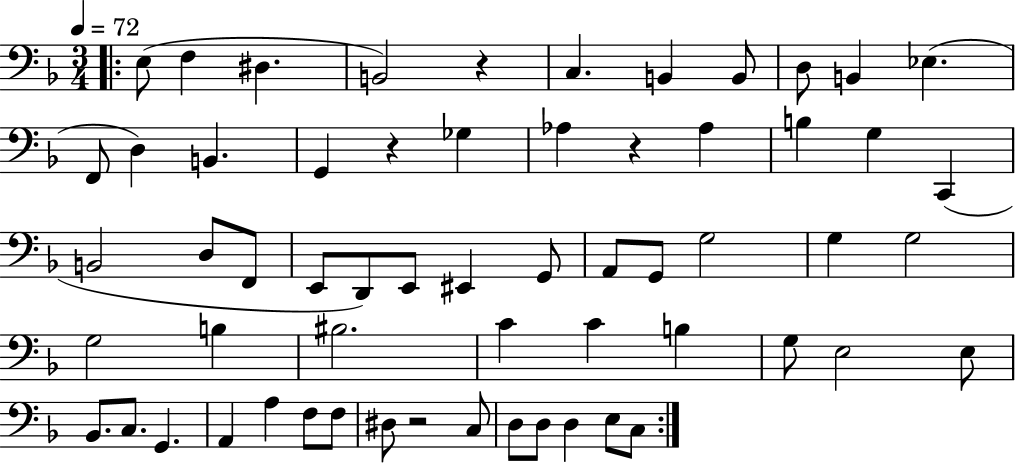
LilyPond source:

{
  \clef bass
  \numericTimeSignature
  \time 3/4
  \key f \major
  \tempo 4 = 72
  \repeat volta 2 { \bar ".|:" e8( f4 dis4. | b,2) r4 | c4. b,4 b,8 | d8 b,4 ees4.( | \break f,8 d4) b,4. | g,4 r4 ges4 | aes4 r4 aes4 | b4 g4 c,4( | \break b,2 d8 f,8 | e,8 d,8) e,8 eis,4 g,8 | a,8 g,8 g2 | g4 g2 | \break g2 b4 | bis2. | c'4 c'4 b4 | g8 e2 e8 | \break bes,8. c8. g,4. | a,4 a4 f8 f8 | dis8 r2 c8 | d8 d8 d4 e8 c8 | \break }
}